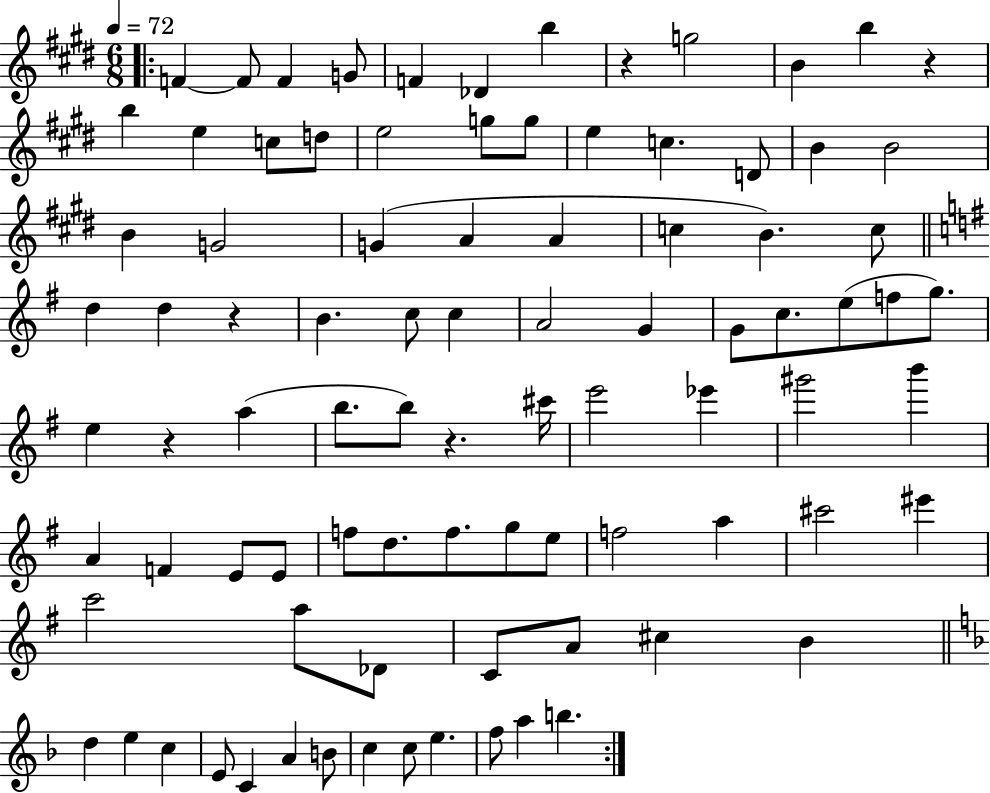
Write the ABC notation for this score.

X:1
T:
M:6/8
L:1/8
Q:1/4=72
K:E
|: =F2- =F =F2 =G | =F2 _D2 b2 | z2 =g4 | B2 b2 z2 |
b2 e2 =c =d | e4 =g =g | e2 =c3 =D | B2 B4 |
B2 =G4 | (=G2 A2 A2 | =c2 B3) =c ||
K:G
d2 d2 z2 | B3 c c2 | A4 G2 | G c3/2 (e =f g3/2) |
e2 z2 (a2 | b3/2 b) z3 ^c'/2 | e'4 _e'2 | ^g'4 b'2 |
A2 =F2 E E | =f d3/2 =f3/2 g e | =f4 a2 | ^c'4 ^e'2 |
c'4 a _D | C A ^c2 B2 ||
K:Dm
d2 e2 c2 | E C2 A2 =B | c2 c e3 | f a2 =b3 :|